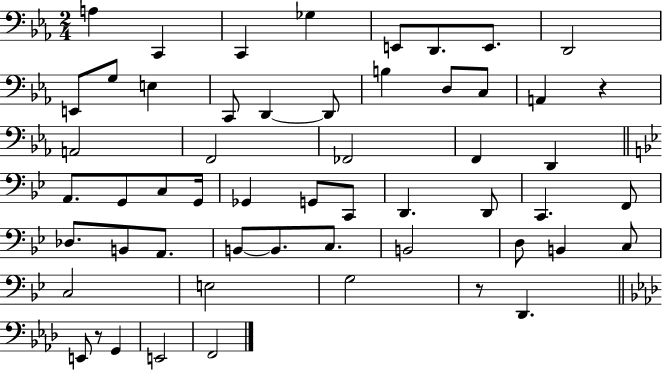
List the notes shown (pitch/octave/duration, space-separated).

A3/q C2/q C2/q Gb3/q E2/e D2/e. E2/e. D2/h E2/e G3/e E3/q C2/e D2/q D2/e B3/q D3/e C3/e A2/q R/q A2/h F2/h Fb2/h F2/q D2/q A2/e. G2/e C3/e G2/s Gb2/q G2/e C2/e D2/q. D2/e C2/q. F2/e Db3/e. B2/e A2/e. B2/e B2/e. C3/e. B2/h D3/e B2/q C3/e C3/h E3/h G3/h R/e D2/q. E2/e R/e G2/q E2/h F2/h